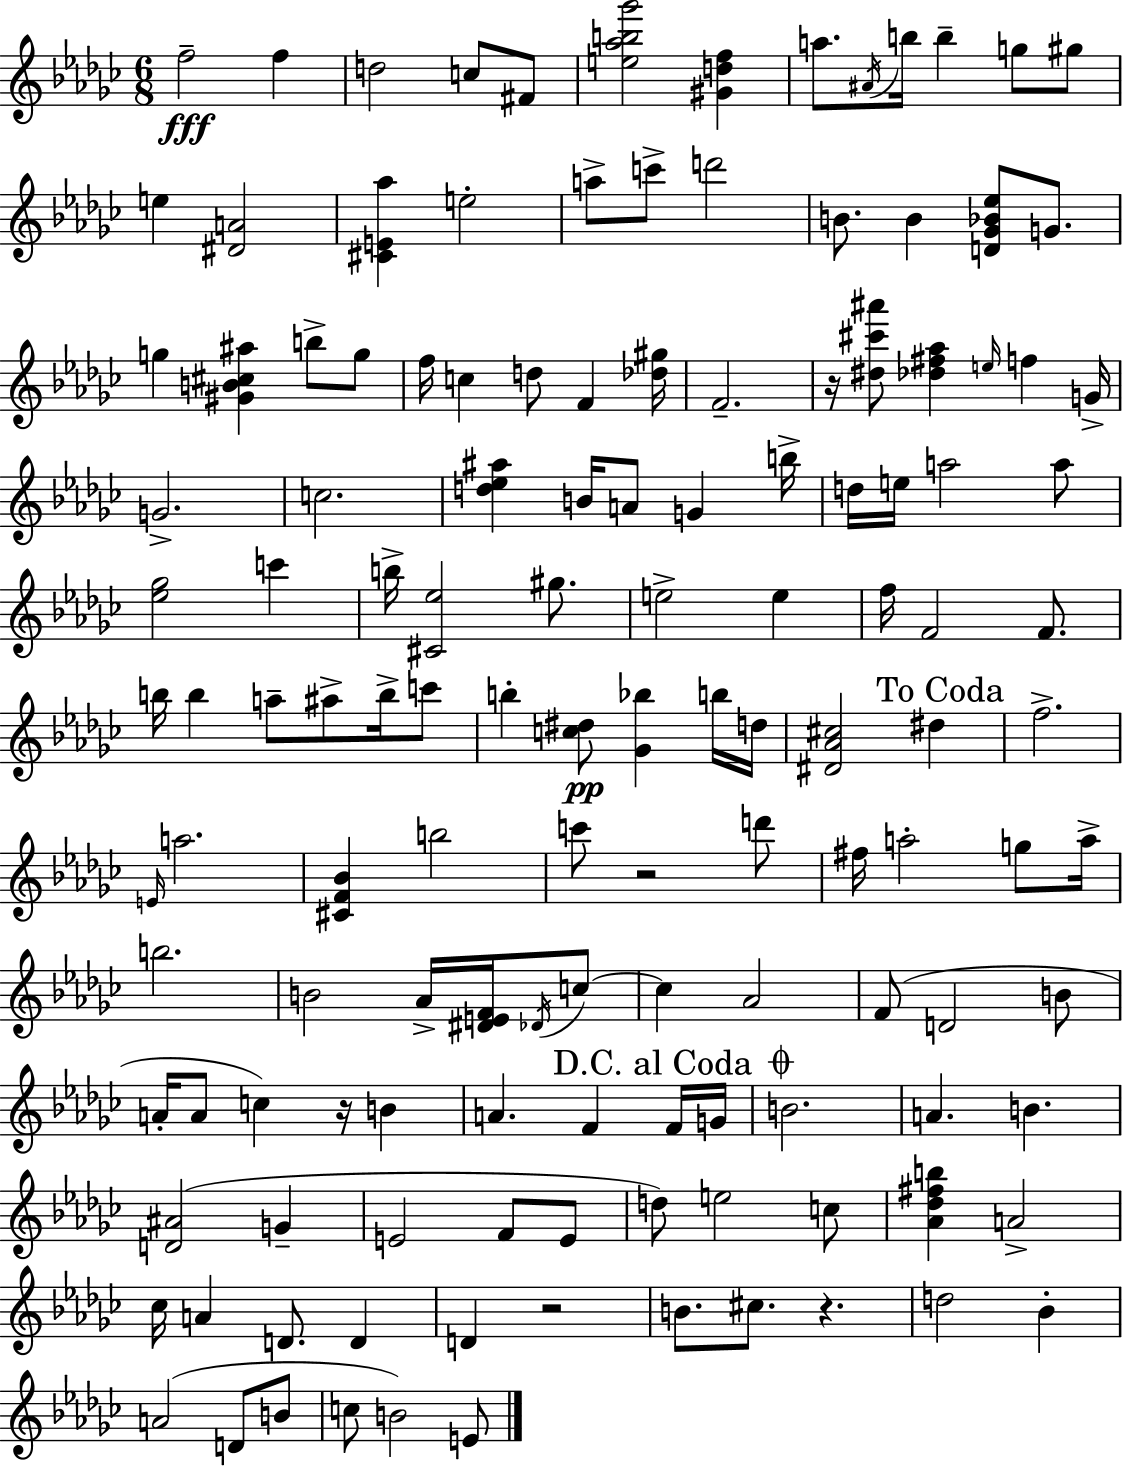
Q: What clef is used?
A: treble